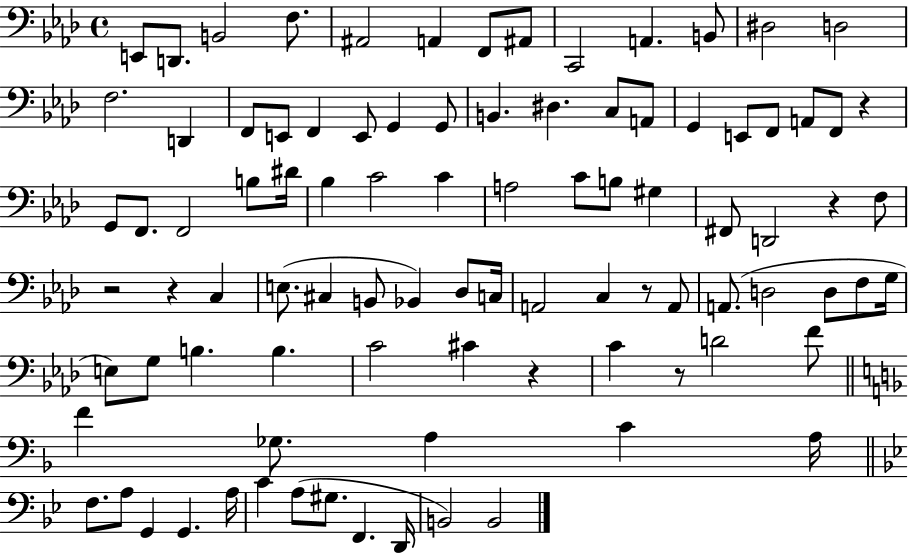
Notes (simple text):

E2/e D2/e. B2/h F3/e. A#2/h A2/q F2/e A#2/e C2/h A2/q. B2/e D#3/h D3/h F3/h. D2/q F2/e E2/e F2/q E2/e G2/q G2/e B2/q. D#3/q. C3/e A2/e G2/q E2/e F2/e A2/e F2/e R/q G2/e F2/e. F2/h B3/e D#4/s Bb3/q C4/h C4/q A3/h C4/e B3/e G#3/q F#2/e D2/h R/q F3/e R/h R/q C3/q E3/e. C#3/q B2/e Bb2/q Db3/e C3/s A2/h C3/q R/e A2/e A2/e. D3/h D3/e F3/e G3/s E3/e G3/e B3/q. B3/q. C4/h C#4/q R/q C4/q R/e D4/h F4/e F4/q Gb3/e. A3/q C4/q A3/s F3/e. A3/e G2/q G2/q. A3/s C4/q A3/e G#3/e. F2/q. D2/s B2/h B2/h